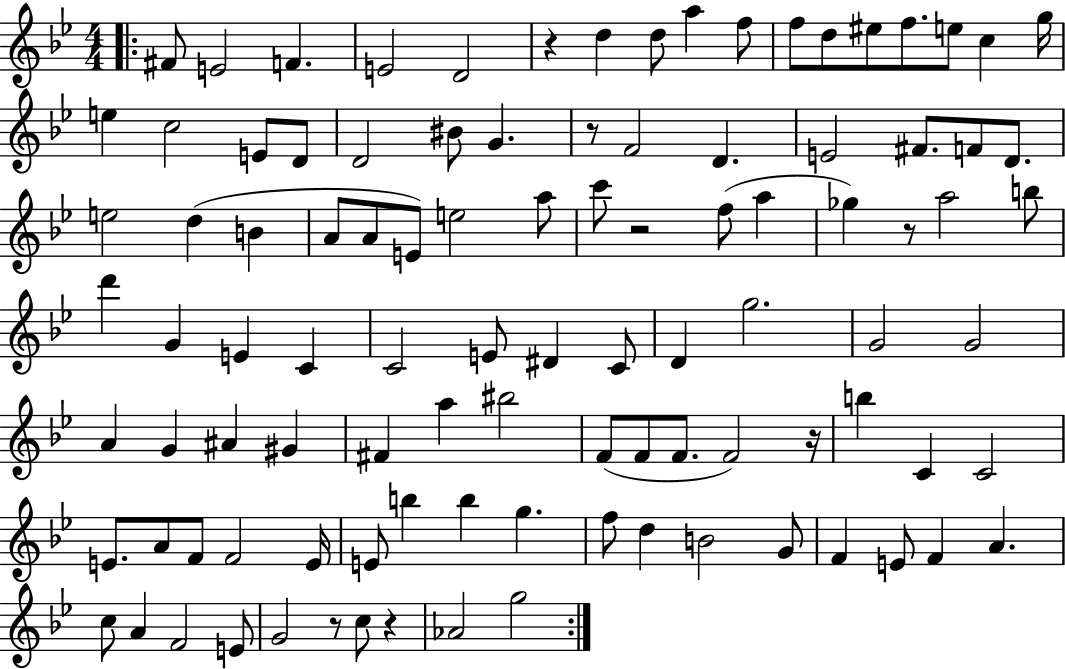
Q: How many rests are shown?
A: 7